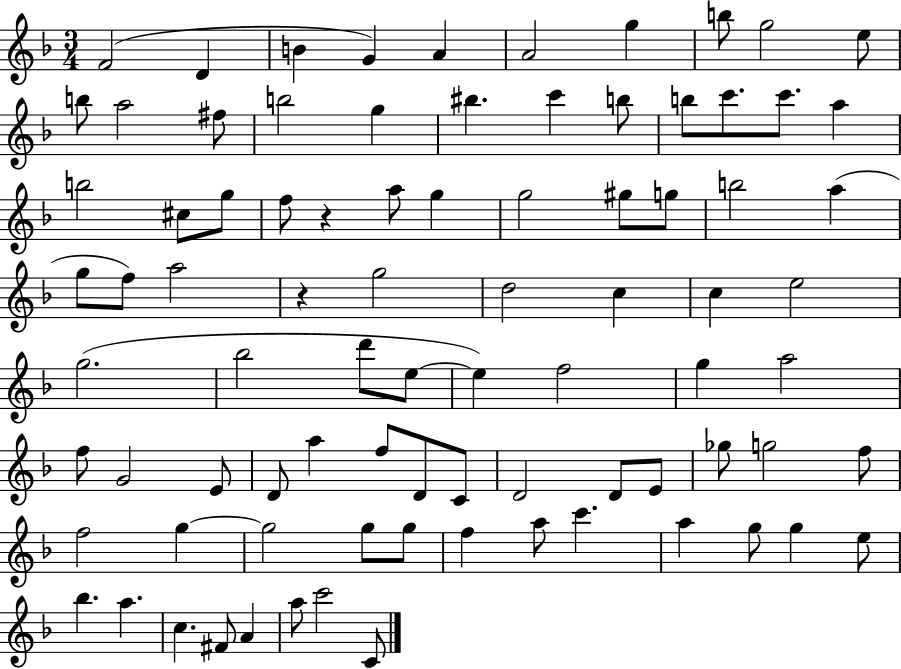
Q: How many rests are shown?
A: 2